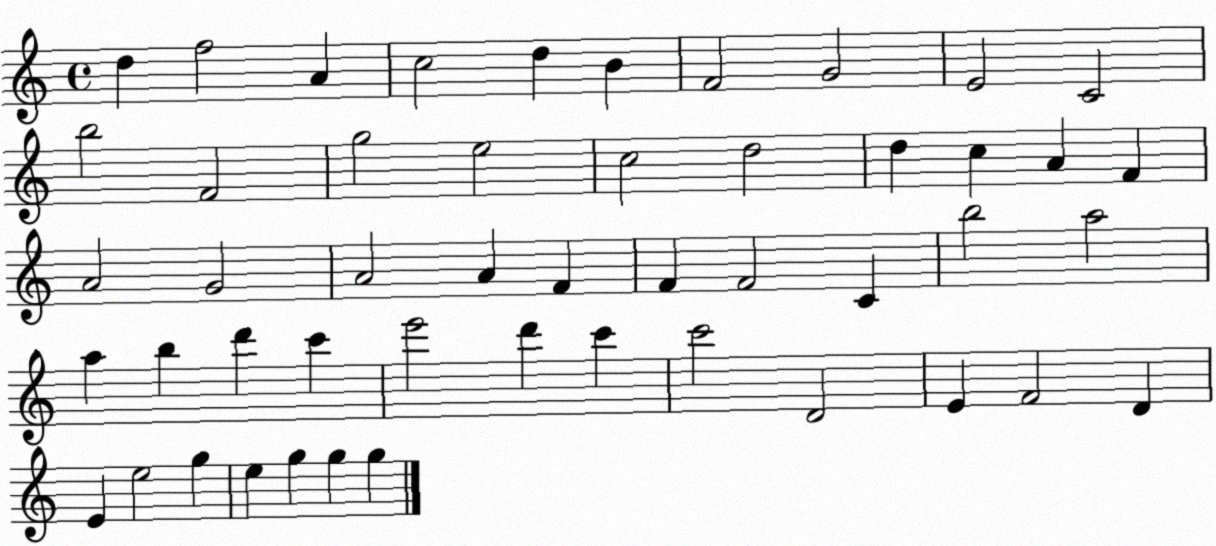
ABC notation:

X:1
T:
M:C
L:1/8
K:C
d2 f4 A2 | c4 d2 B2 | F4 G4 | E4 C4 |
b4 F4 | g4 e4 | c4 d4 | d2 c2 A2 F2 |
A4 G4 | A4 A2 F2 | F2 F4 C2 | b4 a4 |
a2 b2 d'2 c'2 | e'4 d'2 c'2 | c'4 D4 | E2 F4 D2 |
E2 e4 g2 | e2 g2 g2 g2 |]